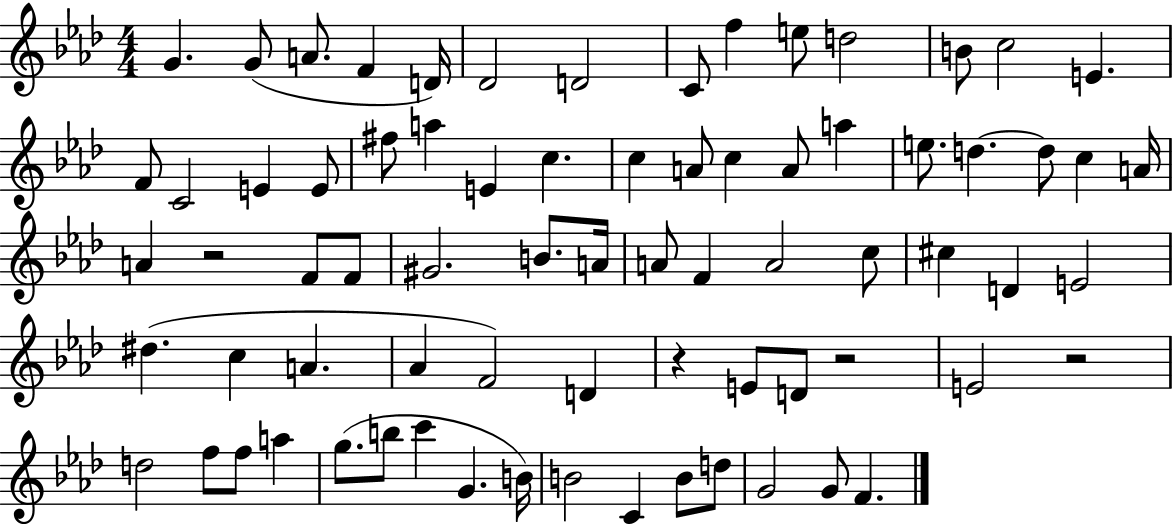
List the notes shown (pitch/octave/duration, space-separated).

G4/q. G4/e A4/e. F4/q D4/s Db4/h D4/h C4/e F5/q E5/e D5/h B4/e C5/h E4/q. F4/e C4/h E4/q E4/e F#5/e A5/q E4/q C5/q. C5/q A4/e C5/q A4/e A5/q E5/e. D5/q. D5/e C5/q A4/s A4/q R/h F4/e F4/e G#4/h. B4/e. A4/s A4/e F4/q A4/h C5/e C#5/q D4/q E4/h D#5/q. C5/q A4/q. Ab4/q F4/h D4/q R/q E4/e D4/e R/h E4/h R/h D5/h F5/e F5/e A5/q G5/e. B5/e C6/q G4/q. B4/s B4/h C4/q B4/e D5/e G4/h G4/e F4/q.